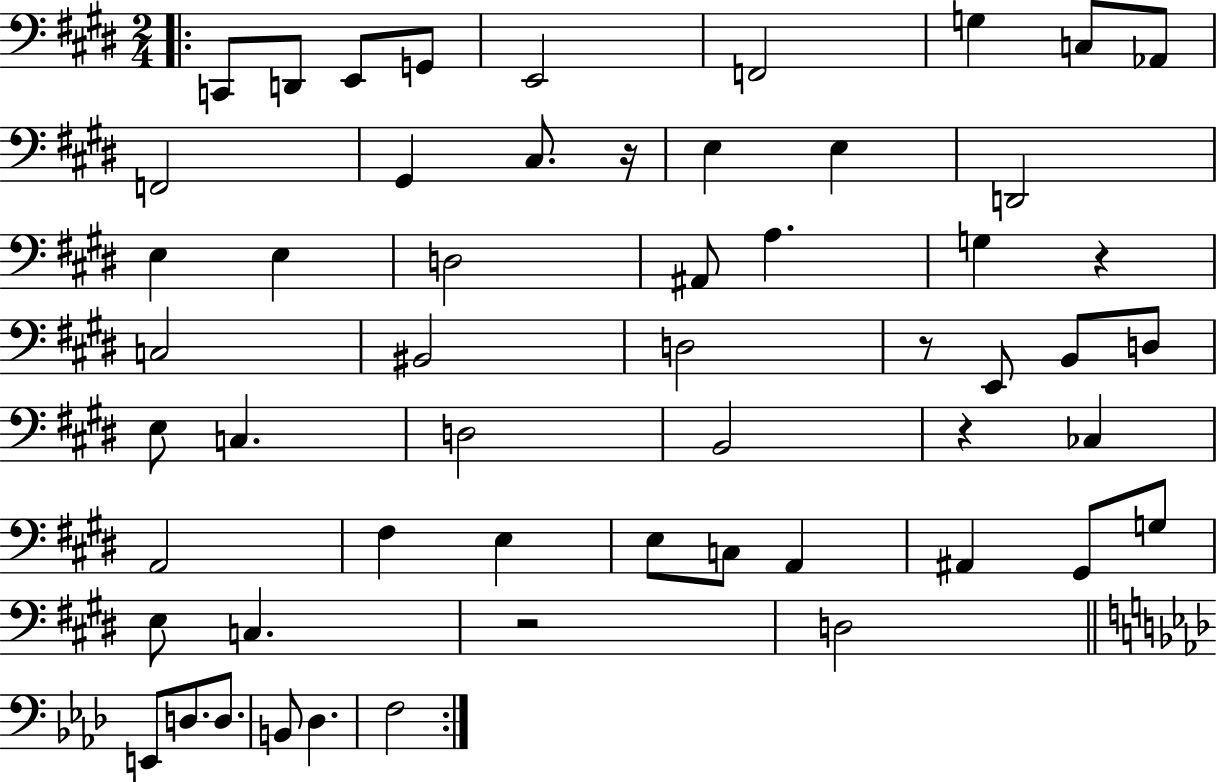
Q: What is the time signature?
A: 2/4